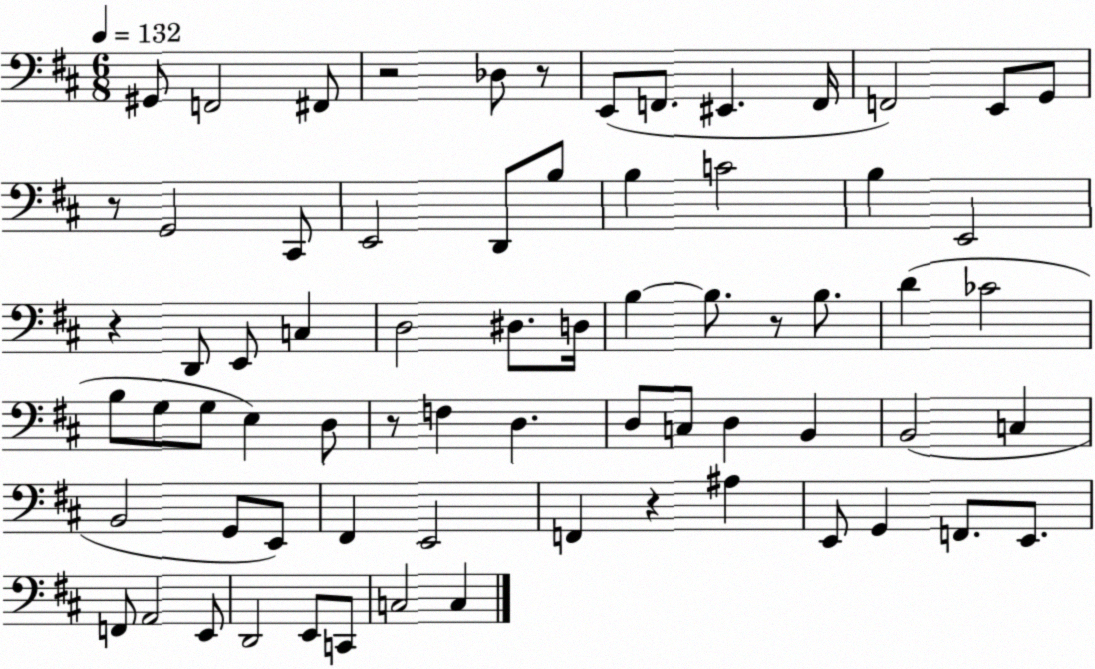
X:1
T:
M:6/8
L:1/8
Q:1/4=132
K:D clef=bass
^G,, =F,,4 ^F,, | z4 _D, z | (E,, =F,,3/2 ^E,,3 =F,,/2 | =F,,4) E,, G,, |
z G,,4 C,, | E,,4 D,, B, | B,2 =C4 | B,2 E,,4 |
z2 D,, E,, =C,2 | D,4 ^D,3/2 =D,/2 | B,2- B,3/2 z B,3/2 | (D2 _C4 |
B, G, G, E,2) D, | z =F,2 D,3 | D, =C, D,2 B,,2 | (B,,4 =C,2 |
B,,4 G,, E,,) | F,,2 E,,4 | =F,,2 z2 ^A,2 | E,, G,,2 =F,,3/2 E,,3/2 |
=F,, A,,4 E,, | D,,4 E,, =C,, | =C,4 =C,2 |]